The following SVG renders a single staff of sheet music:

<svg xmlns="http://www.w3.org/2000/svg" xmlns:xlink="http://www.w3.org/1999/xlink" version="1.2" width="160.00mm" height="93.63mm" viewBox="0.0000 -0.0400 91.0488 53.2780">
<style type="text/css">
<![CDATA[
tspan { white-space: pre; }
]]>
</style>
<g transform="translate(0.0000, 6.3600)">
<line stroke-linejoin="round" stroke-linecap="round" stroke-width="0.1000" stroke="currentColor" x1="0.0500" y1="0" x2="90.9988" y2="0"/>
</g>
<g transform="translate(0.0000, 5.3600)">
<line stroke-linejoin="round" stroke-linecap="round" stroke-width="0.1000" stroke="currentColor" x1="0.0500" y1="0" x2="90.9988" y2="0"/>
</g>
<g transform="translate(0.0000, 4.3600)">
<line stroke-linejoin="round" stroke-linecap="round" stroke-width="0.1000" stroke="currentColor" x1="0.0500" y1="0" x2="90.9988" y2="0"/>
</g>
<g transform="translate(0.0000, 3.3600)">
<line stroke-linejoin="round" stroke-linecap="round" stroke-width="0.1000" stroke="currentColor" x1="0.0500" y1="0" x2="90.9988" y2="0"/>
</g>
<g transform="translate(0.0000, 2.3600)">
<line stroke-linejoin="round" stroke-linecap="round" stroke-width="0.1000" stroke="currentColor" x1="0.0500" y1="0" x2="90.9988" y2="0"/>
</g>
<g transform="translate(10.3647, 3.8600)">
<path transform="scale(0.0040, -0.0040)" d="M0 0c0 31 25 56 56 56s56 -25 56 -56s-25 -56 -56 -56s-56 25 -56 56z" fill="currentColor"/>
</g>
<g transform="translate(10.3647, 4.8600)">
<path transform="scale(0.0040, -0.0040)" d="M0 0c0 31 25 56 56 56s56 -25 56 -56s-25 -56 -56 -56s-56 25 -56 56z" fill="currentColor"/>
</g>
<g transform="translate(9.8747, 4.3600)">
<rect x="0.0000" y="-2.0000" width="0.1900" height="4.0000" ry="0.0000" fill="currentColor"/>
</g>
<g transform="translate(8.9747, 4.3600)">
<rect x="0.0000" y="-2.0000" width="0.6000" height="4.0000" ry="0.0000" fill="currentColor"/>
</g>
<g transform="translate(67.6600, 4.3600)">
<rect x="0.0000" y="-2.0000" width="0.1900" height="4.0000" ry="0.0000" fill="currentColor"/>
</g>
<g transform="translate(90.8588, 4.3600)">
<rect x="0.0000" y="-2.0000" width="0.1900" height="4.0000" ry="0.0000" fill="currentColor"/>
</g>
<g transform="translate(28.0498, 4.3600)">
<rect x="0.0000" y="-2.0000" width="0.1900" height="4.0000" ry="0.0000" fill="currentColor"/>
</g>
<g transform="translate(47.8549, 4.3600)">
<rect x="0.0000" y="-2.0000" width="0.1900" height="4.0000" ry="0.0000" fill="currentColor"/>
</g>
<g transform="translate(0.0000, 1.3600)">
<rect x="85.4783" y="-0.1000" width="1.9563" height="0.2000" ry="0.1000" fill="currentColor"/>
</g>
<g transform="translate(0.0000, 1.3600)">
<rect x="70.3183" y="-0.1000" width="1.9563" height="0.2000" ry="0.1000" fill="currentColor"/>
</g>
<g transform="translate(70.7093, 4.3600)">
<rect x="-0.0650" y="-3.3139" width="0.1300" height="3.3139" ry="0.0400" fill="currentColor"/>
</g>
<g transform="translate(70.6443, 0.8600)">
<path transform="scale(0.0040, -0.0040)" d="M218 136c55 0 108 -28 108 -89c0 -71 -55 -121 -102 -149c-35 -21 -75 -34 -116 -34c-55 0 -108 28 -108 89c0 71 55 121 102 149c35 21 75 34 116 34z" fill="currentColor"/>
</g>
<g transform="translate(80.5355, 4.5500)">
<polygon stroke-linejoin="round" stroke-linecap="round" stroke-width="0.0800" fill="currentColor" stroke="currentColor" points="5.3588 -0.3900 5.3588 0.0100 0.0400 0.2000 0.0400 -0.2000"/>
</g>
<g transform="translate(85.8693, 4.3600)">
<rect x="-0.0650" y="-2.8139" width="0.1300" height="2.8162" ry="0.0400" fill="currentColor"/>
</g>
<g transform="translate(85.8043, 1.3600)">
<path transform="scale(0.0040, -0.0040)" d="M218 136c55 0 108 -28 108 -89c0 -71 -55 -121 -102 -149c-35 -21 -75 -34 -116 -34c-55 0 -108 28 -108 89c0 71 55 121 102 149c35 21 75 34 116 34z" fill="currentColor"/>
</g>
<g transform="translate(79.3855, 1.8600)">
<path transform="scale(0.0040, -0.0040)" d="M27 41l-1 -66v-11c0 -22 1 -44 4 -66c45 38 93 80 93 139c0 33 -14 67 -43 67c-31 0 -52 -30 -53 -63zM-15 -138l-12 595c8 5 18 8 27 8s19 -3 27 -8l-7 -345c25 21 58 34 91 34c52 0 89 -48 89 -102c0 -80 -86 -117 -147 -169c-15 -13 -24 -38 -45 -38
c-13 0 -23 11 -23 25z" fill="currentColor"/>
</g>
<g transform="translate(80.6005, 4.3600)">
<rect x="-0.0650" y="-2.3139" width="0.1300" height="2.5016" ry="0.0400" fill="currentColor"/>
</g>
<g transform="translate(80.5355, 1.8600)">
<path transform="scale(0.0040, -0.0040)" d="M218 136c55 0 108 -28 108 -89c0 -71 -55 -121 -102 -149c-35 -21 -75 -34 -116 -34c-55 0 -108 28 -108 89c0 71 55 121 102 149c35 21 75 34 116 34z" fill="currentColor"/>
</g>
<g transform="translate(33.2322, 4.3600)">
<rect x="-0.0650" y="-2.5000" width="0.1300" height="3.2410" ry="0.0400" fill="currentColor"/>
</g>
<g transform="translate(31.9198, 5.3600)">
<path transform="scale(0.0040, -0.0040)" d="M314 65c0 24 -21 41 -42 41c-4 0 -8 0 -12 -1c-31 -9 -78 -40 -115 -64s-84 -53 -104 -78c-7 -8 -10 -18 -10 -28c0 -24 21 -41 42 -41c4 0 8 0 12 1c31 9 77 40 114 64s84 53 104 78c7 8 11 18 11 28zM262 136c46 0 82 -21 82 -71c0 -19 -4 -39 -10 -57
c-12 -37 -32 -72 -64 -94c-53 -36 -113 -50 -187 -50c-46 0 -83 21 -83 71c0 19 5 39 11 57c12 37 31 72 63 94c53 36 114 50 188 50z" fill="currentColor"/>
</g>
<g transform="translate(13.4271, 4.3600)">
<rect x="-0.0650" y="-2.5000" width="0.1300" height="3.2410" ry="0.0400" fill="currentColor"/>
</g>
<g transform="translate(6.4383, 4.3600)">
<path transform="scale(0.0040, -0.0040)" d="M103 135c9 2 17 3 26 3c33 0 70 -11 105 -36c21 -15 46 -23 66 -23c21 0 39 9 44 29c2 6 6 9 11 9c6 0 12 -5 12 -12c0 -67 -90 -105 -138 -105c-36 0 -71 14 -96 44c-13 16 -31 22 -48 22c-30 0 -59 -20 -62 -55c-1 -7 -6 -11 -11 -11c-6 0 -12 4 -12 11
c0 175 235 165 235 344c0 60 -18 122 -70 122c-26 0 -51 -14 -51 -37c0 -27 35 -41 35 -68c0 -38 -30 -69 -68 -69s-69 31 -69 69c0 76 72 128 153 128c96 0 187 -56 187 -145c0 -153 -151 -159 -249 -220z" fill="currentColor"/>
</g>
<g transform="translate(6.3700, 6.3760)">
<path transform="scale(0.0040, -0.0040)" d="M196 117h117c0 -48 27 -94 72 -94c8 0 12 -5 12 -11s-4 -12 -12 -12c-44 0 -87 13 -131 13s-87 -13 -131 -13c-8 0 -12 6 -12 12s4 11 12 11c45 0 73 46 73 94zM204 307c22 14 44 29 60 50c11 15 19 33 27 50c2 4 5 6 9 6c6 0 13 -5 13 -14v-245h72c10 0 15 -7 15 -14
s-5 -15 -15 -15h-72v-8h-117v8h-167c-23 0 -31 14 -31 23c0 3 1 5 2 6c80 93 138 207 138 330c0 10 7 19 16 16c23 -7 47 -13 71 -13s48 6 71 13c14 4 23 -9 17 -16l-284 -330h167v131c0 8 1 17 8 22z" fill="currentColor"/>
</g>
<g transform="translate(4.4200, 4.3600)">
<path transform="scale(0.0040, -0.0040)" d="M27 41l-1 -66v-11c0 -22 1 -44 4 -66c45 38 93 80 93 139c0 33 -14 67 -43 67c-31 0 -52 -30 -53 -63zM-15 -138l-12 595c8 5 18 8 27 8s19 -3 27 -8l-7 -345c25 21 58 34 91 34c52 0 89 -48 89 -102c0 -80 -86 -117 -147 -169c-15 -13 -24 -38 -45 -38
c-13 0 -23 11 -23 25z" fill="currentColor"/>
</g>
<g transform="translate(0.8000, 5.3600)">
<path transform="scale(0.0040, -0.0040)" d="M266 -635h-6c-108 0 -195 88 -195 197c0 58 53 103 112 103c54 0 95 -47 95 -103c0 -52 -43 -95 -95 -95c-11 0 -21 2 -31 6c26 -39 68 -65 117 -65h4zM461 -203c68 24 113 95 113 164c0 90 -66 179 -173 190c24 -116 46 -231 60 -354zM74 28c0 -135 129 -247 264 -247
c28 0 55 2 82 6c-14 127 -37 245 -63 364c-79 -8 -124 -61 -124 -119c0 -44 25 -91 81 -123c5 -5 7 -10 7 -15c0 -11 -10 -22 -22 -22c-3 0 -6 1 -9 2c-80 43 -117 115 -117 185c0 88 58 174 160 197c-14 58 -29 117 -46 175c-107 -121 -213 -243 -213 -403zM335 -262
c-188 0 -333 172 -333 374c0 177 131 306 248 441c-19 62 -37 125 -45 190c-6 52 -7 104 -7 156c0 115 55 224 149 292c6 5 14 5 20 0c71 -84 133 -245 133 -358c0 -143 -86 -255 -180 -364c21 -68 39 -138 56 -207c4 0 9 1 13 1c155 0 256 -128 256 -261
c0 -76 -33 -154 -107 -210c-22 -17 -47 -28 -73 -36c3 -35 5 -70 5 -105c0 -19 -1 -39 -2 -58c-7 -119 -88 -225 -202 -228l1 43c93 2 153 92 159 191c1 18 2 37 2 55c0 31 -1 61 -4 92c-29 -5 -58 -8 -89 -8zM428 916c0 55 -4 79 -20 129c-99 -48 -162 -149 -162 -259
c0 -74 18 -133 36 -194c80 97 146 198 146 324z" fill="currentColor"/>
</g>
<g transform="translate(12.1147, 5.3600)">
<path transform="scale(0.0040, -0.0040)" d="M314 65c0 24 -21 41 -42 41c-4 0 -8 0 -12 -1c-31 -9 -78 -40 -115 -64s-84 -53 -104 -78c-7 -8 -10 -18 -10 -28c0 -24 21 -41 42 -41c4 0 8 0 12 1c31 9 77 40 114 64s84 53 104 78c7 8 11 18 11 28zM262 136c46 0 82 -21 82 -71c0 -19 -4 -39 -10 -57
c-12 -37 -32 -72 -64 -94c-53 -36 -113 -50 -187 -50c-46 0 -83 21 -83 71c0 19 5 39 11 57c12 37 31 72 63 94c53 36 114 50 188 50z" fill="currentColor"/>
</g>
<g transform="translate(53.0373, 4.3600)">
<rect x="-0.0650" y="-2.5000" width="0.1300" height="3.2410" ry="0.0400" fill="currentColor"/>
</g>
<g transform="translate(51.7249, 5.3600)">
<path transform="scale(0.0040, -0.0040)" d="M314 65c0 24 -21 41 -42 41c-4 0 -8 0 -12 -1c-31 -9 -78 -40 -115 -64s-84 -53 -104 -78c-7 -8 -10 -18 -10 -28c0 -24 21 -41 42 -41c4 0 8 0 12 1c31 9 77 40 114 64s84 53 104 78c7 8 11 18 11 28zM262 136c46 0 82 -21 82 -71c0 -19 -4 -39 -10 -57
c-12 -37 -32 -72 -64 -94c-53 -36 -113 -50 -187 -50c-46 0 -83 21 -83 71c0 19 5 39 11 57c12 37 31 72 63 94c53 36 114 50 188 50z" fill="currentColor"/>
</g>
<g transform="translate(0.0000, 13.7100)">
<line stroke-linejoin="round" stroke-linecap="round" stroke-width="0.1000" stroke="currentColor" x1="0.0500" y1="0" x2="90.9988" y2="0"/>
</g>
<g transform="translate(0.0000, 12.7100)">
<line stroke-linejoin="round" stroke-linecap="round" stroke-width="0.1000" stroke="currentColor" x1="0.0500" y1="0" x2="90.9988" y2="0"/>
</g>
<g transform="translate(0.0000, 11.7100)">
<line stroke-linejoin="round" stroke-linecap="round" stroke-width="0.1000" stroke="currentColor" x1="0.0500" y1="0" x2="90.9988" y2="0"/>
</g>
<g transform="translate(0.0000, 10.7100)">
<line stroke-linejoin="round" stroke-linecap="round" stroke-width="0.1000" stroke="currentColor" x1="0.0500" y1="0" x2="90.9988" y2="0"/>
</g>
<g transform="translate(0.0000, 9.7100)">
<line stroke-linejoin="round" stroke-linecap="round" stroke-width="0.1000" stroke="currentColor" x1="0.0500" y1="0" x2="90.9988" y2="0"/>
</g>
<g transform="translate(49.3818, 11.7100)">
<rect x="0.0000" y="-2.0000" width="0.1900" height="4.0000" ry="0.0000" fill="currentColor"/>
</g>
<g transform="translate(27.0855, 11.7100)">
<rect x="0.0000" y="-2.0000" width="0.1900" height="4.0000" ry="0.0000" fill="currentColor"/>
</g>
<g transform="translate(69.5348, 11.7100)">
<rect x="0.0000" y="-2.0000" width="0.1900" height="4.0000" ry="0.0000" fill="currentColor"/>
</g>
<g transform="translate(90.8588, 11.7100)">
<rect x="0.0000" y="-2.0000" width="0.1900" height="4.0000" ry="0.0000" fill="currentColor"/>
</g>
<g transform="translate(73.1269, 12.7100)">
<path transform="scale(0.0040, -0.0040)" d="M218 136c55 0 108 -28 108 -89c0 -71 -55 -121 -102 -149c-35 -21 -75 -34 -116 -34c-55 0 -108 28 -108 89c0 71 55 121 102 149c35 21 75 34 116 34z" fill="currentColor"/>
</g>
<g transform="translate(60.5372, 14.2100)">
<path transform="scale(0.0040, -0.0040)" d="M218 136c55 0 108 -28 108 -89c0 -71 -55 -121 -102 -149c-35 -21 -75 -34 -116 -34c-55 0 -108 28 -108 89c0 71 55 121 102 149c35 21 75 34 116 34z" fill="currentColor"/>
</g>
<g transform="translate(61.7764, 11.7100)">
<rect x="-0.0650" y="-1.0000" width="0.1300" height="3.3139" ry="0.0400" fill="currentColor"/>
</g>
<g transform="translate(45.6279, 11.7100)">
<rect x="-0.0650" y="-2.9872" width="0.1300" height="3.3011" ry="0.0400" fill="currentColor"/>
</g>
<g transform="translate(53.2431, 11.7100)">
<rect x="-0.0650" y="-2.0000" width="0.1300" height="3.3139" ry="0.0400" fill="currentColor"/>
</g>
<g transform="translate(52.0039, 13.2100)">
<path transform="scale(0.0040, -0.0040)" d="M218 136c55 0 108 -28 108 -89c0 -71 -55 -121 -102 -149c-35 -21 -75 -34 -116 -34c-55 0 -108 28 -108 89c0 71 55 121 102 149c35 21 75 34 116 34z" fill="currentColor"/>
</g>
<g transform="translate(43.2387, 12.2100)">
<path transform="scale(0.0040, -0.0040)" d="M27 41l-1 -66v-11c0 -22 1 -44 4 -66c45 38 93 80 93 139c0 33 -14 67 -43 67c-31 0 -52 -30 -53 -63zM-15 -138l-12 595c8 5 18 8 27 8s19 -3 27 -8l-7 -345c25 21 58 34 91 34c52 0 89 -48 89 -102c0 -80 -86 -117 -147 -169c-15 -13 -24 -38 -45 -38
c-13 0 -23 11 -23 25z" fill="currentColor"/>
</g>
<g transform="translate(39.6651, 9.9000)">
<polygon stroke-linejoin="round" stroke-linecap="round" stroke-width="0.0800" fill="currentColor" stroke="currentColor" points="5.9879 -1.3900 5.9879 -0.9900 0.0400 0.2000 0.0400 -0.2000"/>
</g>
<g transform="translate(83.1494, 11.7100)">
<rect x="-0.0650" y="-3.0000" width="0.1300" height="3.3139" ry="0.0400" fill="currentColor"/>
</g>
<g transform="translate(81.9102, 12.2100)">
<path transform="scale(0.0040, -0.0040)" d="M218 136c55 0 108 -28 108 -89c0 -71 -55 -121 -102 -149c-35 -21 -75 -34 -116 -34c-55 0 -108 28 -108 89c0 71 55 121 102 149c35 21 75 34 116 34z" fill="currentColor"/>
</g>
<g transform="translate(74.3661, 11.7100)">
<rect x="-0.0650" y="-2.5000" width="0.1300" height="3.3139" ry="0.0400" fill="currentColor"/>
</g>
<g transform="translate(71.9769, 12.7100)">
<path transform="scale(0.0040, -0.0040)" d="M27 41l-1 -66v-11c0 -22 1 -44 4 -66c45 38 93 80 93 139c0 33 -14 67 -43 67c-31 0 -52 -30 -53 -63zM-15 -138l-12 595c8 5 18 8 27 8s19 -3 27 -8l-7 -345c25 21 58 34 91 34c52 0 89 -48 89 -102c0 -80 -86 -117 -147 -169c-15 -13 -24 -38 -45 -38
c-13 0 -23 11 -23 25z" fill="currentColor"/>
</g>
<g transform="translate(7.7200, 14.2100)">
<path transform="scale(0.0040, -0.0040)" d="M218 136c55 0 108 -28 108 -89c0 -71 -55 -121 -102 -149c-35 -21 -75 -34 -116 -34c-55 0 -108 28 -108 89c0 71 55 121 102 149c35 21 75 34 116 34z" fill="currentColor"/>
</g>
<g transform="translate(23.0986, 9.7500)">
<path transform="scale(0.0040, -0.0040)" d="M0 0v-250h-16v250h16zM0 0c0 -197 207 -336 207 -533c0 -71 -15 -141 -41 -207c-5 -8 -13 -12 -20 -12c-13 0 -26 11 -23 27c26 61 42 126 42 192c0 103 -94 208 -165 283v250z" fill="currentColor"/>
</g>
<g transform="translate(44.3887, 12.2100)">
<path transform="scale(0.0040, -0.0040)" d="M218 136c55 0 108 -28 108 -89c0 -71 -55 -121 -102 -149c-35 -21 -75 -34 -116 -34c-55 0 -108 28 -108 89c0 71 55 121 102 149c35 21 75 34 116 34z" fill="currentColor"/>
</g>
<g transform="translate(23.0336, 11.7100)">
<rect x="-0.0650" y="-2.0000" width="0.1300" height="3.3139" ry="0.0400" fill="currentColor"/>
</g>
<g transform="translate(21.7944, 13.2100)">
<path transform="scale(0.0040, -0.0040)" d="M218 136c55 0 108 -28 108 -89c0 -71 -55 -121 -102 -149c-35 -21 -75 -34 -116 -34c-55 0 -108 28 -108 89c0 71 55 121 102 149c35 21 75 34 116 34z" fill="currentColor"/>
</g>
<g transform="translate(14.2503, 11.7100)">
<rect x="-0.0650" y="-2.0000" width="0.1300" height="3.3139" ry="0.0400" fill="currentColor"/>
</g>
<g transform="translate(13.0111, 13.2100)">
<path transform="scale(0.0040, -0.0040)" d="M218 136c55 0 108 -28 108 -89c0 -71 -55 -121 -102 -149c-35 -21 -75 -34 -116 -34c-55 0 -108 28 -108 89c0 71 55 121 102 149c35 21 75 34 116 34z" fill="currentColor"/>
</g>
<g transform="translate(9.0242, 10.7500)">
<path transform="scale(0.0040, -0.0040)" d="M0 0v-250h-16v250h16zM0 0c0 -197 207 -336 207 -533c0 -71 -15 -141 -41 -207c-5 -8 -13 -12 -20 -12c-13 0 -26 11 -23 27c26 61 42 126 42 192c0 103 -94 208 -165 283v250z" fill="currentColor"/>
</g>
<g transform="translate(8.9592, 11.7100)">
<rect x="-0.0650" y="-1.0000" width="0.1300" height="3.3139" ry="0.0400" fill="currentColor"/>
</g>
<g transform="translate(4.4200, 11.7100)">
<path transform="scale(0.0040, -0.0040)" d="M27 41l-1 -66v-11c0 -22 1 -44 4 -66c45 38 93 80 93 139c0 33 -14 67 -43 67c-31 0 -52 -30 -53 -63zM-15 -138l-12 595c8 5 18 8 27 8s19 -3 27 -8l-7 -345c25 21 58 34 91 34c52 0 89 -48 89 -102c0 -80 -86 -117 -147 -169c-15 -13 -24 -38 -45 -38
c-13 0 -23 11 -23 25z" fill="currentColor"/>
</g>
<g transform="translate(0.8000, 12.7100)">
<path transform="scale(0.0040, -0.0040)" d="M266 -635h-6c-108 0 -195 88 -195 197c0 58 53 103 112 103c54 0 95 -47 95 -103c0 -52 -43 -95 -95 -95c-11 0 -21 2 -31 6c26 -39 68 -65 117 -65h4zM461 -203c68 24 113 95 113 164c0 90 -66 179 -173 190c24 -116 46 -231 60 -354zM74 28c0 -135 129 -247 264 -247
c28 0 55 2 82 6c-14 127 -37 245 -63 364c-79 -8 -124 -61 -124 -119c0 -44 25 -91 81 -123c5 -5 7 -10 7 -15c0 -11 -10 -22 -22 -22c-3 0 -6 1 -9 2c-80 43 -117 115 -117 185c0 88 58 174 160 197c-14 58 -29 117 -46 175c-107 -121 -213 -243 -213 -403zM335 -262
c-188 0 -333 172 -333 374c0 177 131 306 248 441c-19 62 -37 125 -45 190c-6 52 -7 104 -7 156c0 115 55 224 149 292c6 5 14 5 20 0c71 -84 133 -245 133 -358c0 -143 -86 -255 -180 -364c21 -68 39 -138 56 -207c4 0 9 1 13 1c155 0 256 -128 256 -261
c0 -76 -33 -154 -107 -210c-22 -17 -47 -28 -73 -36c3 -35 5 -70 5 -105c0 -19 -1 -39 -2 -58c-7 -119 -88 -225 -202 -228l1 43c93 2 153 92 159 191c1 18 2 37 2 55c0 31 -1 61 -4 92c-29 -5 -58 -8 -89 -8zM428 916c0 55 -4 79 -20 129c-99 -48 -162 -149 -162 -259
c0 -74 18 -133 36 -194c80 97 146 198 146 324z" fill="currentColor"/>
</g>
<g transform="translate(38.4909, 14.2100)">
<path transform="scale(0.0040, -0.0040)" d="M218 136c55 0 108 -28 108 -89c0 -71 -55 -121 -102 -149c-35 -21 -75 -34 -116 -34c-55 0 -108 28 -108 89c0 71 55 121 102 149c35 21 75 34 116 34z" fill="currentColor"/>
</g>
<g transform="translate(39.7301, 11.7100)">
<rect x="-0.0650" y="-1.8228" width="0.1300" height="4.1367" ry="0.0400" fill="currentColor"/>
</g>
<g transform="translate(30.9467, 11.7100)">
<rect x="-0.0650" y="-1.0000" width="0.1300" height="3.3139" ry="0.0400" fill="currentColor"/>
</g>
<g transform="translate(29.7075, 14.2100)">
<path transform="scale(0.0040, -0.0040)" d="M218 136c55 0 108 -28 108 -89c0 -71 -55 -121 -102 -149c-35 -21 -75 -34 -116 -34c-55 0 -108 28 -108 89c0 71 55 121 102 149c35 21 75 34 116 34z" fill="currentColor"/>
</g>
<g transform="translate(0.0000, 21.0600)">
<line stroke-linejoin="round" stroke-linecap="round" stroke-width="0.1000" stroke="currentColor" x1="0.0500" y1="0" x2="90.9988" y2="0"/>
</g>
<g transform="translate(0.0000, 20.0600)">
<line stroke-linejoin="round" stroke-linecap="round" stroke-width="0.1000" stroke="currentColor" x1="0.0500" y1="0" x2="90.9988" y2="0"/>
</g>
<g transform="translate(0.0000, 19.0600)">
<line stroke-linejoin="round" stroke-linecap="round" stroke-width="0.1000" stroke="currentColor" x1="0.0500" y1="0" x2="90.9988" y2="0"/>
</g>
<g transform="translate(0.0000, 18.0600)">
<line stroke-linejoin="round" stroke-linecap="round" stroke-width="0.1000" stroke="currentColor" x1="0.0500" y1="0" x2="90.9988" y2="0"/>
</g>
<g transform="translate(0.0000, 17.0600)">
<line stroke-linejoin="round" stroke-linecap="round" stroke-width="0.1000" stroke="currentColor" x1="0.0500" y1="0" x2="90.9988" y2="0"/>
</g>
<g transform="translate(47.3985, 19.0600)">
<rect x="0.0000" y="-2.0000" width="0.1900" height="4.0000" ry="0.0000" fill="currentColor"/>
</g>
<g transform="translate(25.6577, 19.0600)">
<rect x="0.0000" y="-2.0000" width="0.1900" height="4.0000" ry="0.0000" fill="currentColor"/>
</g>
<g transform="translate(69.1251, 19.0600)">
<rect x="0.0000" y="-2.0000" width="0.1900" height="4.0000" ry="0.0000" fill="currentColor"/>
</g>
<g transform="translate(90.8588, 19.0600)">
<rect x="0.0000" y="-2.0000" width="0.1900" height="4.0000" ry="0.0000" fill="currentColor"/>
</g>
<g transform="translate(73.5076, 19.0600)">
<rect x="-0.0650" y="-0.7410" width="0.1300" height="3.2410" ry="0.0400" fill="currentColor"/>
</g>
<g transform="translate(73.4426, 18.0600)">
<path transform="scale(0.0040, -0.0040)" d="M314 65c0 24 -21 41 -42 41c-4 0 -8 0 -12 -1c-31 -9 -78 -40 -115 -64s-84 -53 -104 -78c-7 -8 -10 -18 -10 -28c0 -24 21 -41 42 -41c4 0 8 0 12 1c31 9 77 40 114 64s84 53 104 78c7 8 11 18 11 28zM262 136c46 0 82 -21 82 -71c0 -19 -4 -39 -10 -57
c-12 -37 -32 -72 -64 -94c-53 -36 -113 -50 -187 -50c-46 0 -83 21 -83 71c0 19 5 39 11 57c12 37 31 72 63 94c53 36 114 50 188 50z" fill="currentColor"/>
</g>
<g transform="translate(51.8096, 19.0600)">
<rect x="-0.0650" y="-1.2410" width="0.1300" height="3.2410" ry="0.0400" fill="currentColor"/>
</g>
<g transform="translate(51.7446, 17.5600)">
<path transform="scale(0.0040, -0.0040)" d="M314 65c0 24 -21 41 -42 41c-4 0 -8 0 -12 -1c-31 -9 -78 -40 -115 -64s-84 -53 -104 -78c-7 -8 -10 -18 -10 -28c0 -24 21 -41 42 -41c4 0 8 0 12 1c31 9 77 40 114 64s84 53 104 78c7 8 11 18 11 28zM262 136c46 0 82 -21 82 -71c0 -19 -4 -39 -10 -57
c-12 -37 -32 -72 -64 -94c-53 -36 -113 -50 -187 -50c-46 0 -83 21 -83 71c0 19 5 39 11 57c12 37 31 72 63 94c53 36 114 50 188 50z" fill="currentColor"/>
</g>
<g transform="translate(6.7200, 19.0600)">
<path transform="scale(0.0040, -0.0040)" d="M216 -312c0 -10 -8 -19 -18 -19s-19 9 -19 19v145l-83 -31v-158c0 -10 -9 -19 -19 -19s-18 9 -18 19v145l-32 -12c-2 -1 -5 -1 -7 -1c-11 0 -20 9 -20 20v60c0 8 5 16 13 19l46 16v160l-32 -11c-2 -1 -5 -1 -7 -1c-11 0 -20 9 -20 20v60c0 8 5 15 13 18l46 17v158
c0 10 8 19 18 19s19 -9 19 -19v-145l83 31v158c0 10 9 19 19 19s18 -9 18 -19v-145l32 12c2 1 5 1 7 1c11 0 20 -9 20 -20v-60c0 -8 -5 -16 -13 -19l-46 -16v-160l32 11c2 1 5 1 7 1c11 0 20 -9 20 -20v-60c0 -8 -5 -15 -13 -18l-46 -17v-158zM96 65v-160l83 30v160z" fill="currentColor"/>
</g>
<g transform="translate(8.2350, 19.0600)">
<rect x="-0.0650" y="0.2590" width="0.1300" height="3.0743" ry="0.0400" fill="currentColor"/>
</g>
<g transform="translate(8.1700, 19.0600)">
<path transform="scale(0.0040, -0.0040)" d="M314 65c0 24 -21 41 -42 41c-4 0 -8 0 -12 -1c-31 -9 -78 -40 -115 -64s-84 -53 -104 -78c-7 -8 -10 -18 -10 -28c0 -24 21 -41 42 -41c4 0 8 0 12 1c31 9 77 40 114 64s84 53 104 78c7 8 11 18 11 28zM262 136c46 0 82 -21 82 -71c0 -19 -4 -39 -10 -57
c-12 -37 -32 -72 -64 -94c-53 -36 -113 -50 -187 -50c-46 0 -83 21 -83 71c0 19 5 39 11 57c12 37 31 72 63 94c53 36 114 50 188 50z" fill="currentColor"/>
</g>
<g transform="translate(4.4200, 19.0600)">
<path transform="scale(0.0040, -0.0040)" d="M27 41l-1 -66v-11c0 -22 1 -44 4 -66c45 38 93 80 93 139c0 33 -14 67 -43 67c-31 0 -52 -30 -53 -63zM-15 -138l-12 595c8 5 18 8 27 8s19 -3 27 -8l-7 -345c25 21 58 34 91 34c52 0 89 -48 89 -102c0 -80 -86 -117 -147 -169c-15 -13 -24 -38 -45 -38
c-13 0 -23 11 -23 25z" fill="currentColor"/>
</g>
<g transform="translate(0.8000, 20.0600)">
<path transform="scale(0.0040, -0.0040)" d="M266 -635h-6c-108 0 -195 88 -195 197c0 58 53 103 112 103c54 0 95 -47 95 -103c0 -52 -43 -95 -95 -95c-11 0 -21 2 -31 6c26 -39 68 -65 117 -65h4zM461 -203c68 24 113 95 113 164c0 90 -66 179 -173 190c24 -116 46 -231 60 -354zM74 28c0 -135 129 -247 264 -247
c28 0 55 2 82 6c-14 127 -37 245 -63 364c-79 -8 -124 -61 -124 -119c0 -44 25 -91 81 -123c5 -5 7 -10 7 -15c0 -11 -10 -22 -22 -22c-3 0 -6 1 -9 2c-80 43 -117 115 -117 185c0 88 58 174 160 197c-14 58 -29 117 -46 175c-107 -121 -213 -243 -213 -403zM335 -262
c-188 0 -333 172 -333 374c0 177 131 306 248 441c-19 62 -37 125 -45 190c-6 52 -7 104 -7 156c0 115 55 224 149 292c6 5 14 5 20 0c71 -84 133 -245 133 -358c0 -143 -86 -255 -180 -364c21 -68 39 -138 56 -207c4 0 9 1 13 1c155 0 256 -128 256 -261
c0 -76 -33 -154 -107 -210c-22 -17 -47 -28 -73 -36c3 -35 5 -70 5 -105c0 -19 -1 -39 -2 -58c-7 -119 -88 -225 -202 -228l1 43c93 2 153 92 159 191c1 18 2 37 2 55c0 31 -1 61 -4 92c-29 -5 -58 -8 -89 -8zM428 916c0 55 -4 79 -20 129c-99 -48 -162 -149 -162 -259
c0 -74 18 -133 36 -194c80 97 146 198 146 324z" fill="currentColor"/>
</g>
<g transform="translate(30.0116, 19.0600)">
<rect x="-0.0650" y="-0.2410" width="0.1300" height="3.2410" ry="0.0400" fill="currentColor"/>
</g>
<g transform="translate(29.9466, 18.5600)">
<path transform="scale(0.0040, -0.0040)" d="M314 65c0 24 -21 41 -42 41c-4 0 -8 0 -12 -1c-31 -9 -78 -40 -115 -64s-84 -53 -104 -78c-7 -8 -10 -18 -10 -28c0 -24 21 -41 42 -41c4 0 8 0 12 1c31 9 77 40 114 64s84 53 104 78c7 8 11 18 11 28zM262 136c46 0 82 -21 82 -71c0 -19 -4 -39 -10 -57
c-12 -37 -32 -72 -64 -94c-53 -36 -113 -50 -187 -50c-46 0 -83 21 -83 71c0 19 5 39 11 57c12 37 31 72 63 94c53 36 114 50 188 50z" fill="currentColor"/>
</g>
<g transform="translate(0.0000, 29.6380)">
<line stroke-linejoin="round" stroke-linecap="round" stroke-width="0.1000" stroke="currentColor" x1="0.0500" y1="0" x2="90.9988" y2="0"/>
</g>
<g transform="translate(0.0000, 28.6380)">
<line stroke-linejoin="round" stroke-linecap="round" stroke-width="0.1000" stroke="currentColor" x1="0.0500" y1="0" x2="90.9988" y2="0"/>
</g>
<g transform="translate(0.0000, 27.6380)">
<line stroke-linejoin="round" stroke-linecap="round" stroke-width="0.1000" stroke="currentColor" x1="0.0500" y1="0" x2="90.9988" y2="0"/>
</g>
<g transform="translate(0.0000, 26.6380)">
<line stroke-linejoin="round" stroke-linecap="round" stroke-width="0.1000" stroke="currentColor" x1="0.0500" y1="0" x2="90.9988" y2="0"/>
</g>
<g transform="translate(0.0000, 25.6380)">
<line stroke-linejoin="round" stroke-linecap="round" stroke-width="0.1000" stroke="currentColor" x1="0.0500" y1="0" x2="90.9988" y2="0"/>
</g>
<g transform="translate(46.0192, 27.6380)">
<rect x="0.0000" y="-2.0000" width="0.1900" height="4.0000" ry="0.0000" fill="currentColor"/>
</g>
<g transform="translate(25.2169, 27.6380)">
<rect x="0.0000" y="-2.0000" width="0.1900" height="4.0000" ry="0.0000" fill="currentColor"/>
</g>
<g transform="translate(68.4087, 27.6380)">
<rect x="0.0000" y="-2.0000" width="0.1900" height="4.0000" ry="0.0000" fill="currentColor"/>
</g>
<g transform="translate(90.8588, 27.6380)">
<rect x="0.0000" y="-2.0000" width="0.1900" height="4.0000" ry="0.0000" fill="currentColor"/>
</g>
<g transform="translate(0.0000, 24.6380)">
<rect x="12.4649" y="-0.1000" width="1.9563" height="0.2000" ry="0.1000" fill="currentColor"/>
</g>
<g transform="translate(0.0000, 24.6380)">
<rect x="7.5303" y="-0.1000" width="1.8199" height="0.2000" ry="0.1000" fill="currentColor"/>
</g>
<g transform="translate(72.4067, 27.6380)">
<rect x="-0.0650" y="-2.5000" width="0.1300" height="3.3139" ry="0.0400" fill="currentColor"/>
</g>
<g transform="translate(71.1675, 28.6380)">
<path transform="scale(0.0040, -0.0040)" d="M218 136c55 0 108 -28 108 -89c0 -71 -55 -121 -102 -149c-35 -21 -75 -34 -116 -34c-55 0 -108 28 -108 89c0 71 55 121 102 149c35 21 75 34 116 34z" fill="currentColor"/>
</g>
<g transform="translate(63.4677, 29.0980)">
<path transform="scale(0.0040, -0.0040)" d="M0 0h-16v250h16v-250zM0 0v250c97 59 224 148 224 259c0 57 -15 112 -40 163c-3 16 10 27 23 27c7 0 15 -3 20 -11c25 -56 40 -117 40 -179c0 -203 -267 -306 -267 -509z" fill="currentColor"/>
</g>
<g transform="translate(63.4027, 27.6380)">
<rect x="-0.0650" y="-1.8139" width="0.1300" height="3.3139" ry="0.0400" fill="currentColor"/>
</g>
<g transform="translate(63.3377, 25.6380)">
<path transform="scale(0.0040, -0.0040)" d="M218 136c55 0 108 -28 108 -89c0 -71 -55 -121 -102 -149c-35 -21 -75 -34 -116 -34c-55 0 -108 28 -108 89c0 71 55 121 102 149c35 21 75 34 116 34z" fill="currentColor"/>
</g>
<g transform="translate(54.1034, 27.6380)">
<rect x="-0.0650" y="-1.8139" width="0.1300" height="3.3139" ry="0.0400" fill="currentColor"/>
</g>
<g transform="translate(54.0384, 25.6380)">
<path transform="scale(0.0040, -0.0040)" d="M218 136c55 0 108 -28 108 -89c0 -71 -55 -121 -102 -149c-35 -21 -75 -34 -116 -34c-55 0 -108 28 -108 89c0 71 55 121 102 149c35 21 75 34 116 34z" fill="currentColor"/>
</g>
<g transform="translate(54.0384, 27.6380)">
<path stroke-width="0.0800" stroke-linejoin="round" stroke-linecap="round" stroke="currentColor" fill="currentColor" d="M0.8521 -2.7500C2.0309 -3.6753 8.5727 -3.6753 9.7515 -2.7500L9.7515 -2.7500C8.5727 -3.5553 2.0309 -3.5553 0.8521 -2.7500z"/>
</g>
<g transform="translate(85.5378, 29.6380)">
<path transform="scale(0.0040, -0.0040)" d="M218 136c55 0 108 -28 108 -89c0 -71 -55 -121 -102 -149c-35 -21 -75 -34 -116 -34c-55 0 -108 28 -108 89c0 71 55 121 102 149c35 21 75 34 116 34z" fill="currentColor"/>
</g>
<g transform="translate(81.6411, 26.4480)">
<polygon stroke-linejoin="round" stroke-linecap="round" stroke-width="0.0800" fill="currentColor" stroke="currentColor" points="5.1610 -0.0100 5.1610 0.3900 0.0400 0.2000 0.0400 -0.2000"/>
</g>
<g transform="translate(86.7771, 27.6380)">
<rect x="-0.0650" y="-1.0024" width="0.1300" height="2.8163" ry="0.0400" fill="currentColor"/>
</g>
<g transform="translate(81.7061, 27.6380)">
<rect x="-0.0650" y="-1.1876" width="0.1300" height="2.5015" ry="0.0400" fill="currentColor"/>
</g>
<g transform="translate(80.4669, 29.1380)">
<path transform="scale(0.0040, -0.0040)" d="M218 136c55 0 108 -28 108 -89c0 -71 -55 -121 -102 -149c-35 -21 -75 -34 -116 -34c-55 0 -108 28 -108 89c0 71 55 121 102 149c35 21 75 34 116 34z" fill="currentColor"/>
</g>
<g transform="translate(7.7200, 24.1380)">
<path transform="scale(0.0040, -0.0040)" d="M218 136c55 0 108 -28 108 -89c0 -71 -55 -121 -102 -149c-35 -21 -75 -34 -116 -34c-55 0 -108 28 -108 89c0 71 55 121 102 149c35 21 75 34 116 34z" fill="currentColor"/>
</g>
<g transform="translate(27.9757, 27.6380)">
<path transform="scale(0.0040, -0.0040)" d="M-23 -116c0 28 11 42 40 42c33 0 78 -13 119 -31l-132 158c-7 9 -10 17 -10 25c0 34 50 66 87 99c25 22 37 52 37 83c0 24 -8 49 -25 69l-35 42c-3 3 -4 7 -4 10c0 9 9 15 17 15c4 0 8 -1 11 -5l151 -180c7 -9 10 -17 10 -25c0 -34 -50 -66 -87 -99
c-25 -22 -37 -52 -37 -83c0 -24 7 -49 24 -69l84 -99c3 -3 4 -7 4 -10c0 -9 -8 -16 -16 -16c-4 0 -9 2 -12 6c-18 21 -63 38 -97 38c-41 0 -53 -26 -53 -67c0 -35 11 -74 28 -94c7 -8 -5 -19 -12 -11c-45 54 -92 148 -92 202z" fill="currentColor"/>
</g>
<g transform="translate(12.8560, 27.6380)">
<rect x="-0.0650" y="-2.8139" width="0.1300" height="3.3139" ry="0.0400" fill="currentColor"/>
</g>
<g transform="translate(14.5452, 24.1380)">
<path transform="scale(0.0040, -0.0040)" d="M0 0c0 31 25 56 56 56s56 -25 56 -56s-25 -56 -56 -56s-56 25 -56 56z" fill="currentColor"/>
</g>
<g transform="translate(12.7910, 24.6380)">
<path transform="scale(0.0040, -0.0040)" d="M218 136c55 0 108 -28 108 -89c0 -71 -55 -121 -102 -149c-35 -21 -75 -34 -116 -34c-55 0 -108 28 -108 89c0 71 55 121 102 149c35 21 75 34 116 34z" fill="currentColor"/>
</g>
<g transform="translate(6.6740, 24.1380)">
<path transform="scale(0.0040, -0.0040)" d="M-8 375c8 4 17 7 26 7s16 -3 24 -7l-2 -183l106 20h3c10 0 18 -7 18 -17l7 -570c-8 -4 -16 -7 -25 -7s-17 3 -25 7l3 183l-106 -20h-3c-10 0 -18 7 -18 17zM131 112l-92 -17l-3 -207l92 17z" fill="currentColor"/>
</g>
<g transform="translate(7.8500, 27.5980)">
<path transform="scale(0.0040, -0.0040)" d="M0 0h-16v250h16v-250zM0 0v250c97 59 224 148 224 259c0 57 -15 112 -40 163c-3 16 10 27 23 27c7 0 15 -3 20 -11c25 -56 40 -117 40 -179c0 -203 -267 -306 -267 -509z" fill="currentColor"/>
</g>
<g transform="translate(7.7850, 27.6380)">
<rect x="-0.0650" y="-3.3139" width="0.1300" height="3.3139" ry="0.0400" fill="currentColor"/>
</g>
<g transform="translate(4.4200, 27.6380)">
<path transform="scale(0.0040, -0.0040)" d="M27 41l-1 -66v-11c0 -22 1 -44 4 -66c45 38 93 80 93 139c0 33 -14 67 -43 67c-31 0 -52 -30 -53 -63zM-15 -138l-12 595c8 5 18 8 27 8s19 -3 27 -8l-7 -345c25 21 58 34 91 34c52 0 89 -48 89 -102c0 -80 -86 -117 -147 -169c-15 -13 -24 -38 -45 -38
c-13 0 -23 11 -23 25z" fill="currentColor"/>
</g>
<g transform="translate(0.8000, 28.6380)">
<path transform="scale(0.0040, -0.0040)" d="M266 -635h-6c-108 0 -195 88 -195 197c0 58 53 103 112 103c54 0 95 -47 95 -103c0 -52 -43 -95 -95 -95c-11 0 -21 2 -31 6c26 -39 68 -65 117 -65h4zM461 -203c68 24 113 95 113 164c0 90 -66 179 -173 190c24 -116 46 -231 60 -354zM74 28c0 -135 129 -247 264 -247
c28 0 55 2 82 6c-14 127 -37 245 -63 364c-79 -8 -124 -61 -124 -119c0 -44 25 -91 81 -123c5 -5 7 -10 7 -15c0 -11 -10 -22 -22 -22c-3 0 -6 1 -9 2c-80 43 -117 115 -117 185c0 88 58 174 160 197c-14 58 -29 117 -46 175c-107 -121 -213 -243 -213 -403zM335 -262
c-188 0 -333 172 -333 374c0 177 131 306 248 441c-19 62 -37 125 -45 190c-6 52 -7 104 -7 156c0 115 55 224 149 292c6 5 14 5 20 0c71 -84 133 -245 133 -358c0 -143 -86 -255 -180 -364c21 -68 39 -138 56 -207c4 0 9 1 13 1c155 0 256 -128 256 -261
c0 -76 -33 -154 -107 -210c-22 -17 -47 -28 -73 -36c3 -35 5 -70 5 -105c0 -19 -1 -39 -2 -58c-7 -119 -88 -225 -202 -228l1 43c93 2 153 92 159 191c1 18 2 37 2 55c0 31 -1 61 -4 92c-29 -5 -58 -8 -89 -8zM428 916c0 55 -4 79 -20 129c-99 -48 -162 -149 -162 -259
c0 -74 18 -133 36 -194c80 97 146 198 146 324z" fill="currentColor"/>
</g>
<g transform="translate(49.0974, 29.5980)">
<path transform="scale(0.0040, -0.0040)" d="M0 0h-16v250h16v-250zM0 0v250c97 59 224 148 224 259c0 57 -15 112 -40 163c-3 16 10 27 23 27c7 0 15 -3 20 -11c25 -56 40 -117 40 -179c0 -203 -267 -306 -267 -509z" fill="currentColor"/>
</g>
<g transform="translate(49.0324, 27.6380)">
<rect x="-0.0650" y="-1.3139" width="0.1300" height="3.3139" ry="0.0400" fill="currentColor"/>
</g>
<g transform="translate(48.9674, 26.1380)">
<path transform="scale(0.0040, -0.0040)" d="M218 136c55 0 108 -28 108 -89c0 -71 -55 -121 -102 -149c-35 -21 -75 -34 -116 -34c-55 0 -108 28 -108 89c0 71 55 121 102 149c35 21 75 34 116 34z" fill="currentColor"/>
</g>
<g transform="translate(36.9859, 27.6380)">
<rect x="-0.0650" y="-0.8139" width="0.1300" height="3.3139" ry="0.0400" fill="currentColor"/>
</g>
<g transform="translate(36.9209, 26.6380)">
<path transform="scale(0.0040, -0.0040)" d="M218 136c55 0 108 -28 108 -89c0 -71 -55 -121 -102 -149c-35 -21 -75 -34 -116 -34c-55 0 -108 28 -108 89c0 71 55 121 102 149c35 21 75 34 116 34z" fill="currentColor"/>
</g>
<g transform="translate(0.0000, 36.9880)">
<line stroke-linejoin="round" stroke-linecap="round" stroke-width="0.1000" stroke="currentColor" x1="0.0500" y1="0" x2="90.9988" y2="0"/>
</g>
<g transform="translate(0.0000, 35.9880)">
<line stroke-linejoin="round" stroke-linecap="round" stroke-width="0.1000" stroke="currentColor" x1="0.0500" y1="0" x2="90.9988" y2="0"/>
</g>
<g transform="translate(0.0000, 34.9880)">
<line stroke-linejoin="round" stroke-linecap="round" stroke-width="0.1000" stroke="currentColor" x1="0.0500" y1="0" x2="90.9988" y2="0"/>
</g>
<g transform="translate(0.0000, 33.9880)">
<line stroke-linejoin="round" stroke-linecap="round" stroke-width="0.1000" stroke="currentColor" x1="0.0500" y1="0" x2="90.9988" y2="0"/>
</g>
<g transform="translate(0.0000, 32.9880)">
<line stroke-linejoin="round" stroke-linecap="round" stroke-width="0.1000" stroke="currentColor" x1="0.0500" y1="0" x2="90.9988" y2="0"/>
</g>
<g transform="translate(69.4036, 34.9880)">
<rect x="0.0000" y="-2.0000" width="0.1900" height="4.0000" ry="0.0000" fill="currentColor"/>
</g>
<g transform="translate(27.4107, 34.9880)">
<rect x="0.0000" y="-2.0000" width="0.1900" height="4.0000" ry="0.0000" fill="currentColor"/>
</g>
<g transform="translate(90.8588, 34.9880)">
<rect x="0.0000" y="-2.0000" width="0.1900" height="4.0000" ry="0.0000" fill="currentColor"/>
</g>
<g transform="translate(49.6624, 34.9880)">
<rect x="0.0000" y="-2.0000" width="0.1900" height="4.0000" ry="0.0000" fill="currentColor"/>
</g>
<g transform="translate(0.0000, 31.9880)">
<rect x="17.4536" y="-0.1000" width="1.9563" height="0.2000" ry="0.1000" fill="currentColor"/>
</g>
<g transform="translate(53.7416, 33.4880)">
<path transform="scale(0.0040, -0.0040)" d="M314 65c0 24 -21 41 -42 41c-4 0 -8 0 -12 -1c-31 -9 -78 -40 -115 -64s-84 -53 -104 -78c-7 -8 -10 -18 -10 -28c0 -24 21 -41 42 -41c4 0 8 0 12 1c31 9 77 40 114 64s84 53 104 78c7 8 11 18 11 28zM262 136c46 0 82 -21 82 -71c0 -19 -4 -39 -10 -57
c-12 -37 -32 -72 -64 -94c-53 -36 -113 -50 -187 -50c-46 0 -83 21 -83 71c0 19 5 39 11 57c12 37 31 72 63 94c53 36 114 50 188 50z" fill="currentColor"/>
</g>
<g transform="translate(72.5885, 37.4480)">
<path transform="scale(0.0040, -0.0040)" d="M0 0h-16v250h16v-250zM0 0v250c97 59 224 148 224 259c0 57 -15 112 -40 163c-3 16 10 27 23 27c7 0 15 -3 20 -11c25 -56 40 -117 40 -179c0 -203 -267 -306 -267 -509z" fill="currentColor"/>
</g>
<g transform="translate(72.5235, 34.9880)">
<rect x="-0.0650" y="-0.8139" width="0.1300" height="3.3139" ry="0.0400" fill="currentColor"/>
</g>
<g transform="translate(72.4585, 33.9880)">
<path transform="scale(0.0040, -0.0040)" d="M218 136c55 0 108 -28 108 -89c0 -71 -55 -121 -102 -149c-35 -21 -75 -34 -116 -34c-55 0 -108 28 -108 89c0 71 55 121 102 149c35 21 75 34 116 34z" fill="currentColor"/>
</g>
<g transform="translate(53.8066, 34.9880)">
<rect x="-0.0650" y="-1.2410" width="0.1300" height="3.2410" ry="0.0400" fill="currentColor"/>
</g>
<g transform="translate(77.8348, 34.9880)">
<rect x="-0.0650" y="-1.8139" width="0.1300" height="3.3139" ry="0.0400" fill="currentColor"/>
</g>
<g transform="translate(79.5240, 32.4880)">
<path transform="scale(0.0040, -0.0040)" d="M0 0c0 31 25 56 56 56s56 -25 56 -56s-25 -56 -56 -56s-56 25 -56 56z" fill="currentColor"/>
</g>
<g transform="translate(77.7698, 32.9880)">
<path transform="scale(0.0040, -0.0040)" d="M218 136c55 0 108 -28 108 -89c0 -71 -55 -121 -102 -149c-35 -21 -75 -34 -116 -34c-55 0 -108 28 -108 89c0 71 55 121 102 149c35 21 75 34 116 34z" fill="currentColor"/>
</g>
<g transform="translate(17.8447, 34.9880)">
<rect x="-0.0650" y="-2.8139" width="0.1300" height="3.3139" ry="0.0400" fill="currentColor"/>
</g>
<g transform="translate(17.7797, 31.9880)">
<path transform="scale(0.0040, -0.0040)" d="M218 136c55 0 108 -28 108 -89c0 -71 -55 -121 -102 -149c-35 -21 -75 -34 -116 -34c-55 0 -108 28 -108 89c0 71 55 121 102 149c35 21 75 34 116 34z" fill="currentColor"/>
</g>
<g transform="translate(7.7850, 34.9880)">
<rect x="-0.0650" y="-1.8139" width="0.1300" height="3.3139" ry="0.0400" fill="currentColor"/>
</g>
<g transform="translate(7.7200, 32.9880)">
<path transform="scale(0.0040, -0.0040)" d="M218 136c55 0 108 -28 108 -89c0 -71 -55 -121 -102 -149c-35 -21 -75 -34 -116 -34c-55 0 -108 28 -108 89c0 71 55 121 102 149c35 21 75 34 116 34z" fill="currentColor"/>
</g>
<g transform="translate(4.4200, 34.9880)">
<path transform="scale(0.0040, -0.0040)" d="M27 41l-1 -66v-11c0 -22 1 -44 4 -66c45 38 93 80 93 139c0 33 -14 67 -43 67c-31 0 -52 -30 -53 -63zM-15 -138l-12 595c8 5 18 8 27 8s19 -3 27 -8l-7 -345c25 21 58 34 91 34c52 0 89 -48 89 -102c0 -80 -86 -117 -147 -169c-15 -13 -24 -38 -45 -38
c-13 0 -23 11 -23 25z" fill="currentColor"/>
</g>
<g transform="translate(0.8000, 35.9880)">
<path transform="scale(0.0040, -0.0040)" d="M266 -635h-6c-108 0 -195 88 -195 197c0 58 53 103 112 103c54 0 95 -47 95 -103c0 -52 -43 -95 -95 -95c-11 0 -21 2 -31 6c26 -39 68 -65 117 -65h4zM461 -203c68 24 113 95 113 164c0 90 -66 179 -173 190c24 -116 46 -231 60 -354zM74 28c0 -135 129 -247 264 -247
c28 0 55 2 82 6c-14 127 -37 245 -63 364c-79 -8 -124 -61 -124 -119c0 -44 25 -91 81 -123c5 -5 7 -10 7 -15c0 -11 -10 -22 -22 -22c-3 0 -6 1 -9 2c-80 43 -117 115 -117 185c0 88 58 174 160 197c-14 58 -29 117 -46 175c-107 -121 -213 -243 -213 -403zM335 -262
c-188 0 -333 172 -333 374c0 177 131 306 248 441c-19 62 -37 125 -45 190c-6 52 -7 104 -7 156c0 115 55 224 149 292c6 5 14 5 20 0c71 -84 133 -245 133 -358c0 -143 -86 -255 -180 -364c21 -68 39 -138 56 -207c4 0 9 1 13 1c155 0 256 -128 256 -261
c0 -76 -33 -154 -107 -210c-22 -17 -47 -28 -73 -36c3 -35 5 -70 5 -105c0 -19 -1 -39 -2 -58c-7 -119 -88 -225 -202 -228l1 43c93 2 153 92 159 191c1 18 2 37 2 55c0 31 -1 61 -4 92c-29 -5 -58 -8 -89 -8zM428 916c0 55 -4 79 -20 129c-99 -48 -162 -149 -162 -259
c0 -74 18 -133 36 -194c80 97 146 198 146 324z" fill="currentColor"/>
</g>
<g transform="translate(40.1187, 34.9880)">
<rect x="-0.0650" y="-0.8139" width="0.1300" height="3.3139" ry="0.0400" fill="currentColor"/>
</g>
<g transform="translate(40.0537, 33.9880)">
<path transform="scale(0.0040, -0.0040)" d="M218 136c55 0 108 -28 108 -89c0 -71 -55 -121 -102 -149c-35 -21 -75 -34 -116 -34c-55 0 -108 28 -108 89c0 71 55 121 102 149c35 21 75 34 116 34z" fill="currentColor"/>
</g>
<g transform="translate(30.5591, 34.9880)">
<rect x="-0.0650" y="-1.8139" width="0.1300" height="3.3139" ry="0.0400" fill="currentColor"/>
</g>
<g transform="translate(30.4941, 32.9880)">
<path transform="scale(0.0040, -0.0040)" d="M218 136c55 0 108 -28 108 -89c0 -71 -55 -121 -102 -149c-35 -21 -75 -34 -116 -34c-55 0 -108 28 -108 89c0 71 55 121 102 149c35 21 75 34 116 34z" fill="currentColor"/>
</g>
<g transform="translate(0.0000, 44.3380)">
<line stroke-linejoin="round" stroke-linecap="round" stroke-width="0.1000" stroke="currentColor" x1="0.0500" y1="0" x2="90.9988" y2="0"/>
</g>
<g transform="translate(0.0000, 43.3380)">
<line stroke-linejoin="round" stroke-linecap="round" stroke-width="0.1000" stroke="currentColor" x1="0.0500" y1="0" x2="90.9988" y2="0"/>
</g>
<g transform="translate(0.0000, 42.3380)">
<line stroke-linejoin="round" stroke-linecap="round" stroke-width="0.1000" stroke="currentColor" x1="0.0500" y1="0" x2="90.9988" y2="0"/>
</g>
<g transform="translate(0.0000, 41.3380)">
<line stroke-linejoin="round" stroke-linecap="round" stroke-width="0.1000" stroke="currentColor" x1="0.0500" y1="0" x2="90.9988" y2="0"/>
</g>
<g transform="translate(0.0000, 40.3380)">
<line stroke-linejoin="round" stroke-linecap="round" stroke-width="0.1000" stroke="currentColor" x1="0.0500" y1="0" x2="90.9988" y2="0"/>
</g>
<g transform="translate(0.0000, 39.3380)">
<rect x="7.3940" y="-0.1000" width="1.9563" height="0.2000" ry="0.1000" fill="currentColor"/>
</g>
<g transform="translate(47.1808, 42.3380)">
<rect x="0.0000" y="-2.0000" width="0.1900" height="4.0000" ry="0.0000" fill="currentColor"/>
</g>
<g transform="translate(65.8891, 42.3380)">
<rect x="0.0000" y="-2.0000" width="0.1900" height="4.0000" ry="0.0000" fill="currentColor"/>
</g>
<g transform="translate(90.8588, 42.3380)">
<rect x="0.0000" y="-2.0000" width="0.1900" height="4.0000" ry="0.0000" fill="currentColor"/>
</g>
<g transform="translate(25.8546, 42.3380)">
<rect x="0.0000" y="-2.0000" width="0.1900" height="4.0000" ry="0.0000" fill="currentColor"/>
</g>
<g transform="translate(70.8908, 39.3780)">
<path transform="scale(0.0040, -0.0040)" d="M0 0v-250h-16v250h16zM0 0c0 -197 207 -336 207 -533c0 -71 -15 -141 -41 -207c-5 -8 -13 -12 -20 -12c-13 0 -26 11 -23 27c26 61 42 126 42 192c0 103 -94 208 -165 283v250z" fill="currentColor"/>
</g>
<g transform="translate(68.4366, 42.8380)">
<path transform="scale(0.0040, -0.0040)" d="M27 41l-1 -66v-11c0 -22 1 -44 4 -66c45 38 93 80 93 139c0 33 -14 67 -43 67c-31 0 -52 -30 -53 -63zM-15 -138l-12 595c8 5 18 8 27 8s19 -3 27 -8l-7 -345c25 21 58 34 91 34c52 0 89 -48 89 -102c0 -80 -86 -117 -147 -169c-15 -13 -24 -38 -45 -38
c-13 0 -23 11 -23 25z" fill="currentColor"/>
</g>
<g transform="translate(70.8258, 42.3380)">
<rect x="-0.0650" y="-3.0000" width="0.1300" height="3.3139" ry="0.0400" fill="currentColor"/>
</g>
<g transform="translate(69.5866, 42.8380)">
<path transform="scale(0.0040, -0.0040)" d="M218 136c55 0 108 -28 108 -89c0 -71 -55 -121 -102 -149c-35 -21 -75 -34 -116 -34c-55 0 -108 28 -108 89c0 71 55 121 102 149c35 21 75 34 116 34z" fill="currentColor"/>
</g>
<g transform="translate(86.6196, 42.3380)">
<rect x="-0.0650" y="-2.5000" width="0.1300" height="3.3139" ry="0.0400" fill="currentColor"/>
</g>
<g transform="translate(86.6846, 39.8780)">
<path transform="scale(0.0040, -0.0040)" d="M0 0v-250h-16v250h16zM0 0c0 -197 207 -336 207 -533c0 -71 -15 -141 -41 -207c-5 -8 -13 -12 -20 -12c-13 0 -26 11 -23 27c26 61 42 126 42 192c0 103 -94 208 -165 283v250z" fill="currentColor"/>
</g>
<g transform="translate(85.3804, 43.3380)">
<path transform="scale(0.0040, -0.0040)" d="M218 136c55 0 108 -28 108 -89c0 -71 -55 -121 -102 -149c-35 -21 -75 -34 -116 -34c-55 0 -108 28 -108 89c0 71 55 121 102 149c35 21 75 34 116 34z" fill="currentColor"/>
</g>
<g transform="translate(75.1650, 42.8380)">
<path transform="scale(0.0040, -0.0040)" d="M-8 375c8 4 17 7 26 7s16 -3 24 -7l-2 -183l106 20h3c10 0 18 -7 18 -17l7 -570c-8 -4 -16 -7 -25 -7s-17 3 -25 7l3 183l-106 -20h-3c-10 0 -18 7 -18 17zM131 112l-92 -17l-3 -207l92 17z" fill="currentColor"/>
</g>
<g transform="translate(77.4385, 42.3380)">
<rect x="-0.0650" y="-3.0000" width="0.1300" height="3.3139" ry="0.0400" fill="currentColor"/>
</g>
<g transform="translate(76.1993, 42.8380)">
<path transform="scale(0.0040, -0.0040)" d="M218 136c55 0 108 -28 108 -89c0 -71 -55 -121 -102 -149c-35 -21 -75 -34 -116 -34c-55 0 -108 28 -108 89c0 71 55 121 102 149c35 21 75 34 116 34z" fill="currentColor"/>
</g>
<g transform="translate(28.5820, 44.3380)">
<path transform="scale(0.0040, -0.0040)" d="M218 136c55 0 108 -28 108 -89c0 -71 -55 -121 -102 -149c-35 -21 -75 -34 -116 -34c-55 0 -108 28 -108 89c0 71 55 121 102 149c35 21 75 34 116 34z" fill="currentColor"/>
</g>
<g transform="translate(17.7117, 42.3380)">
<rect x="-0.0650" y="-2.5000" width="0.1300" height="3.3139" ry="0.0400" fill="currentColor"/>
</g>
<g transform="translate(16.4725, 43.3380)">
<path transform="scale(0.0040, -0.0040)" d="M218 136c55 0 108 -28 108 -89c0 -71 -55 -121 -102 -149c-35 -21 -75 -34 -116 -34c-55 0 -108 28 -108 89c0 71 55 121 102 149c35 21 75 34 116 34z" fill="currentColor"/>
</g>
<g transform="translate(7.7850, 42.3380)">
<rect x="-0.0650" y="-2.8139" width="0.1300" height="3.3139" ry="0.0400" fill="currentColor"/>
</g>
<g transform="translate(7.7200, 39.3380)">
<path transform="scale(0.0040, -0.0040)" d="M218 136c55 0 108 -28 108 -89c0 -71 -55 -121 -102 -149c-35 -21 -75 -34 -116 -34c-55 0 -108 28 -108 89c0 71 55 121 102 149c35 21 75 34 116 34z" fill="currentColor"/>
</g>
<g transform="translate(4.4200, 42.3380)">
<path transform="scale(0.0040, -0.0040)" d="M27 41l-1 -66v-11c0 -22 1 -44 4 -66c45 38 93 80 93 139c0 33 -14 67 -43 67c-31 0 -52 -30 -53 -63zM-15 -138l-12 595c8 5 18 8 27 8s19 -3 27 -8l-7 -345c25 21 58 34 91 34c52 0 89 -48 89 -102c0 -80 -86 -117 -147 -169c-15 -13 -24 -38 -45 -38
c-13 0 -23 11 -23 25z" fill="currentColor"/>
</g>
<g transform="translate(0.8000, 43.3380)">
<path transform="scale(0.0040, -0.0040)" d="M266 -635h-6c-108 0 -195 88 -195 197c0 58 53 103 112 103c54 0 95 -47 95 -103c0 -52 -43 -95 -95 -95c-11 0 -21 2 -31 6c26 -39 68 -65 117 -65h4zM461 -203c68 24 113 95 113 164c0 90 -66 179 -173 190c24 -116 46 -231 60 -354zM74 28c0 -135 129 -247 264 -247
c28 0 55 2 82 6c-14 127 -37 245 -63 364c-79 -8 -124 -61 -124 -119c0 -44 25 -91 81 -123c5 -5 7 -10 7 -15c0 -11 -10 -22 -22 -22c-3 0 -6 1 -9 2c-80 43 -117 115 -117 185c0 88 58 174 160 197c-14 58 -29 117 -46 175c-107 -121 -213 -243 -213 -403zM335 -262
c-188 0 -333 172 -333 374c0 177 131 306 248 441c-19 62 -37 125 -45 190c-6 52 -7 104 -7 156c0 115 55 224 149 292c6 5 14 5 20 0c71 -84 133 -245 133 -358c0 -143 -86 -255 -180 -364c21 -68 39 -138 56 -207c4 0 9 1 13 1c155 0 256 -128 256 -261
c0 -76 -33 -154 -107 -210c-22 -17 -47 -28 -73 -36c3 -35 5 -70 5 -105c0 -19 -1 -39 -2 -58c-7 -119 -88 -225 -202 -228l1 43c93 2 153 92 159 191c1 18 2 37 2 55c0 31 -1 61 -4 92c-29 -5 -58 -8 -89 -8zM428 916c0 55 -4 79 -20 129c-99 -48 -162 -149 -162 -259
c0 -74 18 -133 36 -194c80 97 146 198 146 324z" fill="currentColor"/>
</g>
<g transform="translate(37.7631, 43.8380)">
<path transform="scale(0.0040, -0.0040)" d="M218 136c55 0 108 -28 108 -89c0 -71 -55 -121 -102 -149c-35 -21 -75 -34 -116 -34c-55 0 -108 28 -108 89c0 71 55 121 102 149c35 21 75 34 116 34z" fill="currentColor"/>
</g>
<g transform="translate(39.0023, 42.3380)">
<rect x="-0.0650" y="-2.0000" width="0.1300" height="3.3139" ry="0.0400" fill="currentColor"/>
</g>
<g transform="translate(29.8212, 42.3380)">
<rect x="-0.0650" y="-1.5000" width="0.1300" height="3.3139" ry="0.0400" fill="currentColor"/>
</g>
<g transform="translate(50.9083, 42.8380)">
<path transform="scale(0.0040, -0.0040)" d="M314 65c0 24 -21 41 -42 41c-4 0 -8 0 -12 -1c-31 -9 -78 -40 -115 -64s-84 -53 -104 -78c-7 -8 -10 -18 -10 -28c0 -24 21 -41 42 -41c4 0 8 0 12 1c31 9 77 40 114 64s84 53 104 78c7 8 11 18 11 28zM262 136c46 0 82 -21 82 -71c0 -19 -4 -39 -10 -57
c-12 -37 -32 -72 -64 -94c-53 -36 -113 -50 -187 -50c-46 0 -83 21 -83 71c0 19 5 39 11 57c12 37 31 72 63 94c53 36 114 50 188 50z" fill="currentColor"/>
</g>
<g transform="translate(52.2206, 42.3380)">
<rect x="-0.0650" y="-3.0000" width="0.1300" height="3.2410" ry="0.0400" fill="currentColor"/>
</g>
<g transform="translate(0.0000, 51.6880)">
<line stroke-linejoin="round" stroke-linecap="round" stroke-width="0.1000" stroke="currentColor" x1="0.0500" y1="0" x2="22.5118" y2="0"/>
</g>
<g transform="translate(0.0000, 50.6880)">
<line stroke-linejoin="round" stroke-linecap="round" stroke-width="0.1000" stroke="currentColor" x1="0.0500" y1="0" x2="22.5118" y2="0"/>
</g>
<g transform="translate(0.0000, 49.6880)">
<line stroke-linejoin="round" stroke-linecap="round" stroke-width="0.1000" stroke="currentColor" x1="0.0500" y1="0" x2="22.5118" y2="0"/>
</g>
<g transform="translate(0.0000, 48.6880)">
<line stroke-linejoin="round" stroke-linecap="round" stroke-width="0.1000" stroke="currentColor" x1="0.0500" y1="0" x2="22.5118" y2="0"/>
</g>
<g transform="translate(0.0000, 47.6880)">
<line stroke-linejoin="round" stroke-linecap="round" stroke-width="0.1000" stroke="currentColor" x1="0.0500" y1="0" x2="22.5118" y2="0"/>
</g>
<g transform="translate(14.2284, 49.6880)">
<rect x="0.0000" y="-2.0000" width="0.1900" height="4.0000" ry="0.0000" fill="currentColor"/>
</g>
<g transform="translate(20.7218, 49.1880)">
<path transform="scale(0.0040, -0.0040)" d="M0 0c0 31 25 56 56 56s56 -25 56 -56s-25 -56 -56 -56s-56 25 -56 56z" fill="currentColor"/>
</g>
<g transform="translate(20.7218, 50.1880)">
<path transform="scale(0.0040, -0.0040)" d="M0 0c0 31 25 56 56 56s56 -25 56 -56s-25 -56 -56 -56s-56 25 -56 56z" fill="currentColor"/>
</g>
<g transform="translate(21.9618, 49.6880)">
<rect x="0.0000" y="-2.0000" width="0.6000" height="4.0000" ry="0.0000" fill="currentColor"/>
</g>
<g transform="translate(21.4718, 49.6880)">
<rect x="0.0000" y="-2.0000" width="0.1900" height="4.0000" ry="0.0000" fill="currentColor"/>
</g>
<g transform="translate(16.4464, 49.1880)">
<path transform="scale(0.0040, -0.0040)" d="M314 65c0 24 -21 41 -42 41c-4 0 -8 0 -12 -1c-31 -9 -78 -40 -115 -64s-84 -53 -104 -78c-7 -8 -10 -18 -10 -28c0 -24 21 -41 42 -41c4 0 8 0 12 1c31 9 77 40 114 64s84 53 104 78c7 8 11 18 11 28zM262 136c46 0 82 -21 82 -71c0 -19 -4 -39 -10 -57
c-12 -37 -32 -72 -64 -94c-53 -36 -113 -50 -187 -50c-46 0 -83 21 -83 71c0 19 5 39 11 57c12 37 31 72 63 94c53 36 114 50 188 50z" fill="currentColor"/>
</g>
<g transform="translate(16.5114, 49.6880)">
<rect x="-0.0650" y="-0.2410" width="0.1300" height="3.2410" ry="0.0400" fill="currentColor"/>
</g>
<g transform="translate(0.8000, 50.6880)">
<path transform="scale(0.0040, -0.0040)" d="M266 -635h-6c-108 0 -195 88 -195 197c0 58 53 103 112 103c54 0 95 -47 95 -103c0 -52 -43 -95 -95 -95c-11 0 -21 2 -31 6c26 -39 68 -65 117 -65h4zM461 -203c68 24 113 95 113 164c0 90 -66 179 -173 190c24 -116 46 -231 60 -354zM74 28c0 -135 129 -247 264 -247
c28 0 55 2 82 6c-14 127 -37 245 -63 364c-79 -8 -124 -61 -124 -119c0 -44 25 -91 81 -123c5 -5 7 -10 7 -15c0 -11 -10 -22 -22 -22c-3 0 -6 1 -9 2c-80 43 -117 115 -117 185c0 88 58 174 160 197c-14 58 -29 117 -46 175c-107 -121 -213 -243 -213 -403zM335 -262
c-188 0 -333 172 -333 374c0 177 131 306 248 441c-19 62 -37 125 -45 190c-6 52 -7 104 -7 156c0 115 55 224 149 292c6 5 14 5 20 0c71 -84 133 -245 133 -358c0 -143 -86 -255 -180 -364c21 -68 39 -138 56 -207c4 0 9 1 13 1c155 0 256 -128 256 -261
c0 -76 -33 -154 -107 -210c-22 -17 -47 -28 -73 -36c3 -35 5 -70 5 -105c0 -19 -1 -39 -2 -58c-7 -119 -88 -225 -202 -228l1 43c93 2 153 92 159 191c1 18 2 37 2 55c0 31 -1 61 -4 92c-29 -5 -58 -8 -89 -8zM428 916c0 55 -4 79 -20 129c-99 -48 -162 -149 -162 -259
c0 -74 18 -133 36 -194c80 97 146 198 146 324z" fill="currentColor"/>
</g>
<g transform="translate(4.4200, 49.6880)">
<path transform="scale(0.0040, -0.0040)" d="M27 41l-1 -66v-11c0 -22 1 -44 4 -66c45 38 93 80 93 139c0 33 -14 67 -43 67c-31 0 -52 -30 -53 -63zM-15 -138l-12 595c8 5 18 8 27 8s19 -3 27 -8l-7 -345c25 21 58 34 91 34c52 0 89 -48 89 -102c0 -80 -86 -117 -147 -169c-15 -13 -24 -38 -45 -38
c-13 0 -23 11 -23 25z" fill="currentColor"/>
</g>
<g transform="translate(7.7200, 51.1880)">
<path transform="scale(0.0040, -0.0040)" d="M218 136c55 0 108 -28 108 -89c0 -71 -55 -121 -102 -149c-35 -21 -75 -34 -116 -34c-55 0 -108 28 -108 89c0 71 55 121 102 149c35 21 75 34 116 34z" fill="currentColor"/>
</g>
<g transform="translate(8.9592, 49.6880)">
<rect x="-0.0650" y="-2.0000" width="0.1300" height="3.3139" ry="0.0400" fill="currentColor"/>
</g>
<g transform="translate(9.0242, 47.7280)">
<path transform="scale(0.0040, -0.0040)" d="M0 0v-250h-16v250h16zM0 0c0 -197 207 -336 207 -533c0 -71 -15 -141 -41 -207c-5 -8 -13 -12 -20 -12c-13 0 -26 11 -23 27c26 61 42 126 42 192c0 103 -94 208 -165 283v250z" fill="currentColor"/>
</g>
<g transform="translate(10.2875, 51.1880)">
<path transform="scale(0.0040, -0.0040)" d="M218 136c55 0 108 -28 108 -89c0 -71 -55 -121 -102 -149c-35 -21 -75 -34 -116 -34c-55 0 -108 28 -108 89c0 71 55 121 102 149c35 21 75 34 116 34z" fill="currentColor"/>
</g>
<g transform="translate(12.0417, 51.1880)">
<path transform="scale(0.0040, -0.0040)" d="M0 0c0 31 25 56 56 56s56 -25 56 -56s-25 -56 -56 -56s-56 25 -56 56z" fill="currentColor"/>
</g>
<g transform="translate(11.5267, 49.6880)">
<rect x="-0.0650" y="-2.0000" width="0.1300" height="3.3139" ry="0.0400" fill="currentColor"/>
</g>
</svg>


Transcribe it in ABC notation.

X:1
T:
M:2/4
L:1/8
K:F
|: G4 | G4 | G4 | b2 _g a |
D F2 F | D2 D _A | F2 D2 | _G2 A2 |
^B4 | c4 | e4 | d4 |
=b a3 | z2 d2 | e f2- f | G2 F E |
f2 a2 | f2 d2 | e4 | d f3 |
a2 G2 | E2 F2 | A4 | _A =A2 G |
F F3 | c4 :|